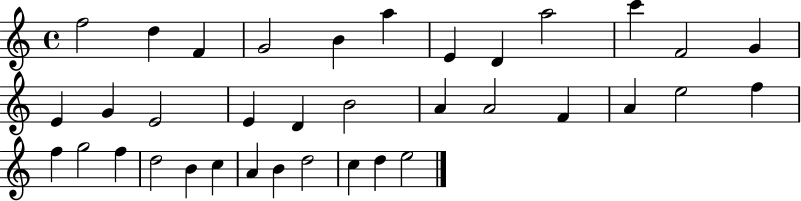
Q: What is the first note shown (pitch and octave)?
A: F5